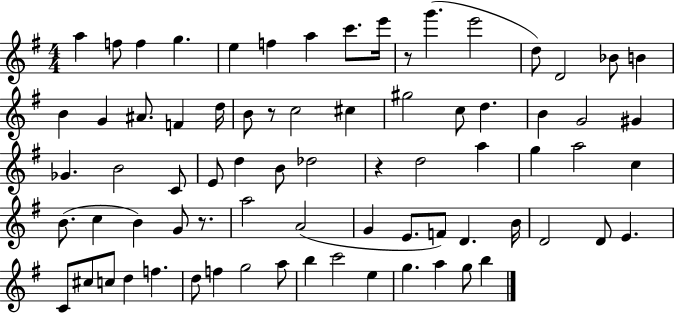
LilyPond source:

{
  \clef treble
  \numericTimeSignature
  \time 4/4
  \key g \major
  a''4 f''8 f''4 g''4. | e''4 f''4 a''4 c'''8. e'''16 | r8 g'''4.( e'''2 | d''8) d'2 bes'8 b'4 | \break b'4 g'4 ais'8. f'4 d''16 | b'8 r8 c''2 cis''4 | gis''2 c''8 d''4. | b'4 g'2 gis'4 | \break ges'4. b'2 c'8 | e'8 d''4 b'8 des''2 | r4 d''2 a''4 | g''4 a''2 c''4 | \break b'8.( c''4 b'4) g'8 r8. | a''2 a'2( | g'4 e'8. f'8) d'4. b'16 | d'2 d'8 e'4. | \break c'8 cis''8 c''8 d''4 f''4. | d''8 f''4 g''2 a''8 | b''4 c'''2 e''4 | g''4. a''4 g''8 b''4 | \break \bar "|."
}